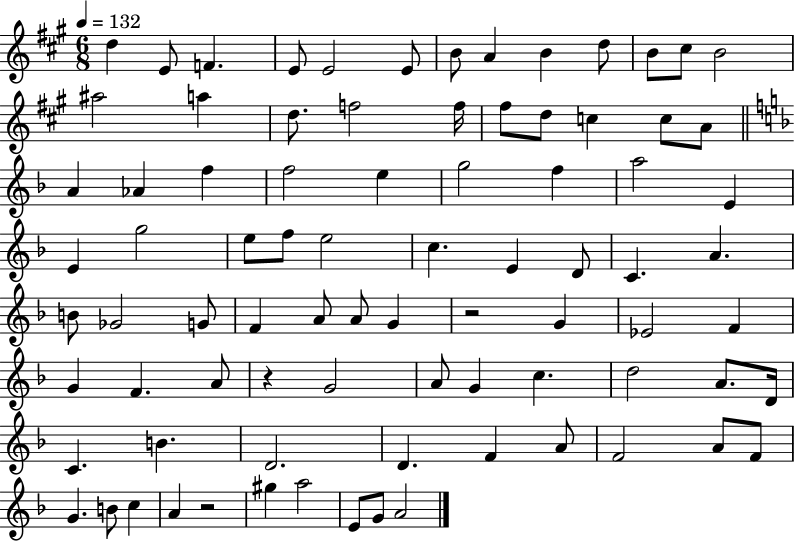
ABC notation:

X:1
T:
M:6/8
L:1/8
Q:1/4=132
K:A
d2 E =F3 | E E4 E | B A2 B2 d | B c B4 |
^a4 =a2 | d3/2 =f4 =f/2 | f d =c2 =c A ||
K:F
A2 _A2 f2 | f4 e2 | g4 f2 | a4 E2 |
E2 g4 | e f e4 | c3 E2 D | C3 A3 |
=B _G4 =G | F2 A A G2 | z4 G2 | _E4 F2 |
G2 F3 A | z2 G4 | A G2 c3 | d4 A3/2 D/2 |
C3 =B3 | D6 | D3 F2 A | F4 A F |
G3 =B c2 | A2 z4 | ^g2 a4 | E G A4 |]